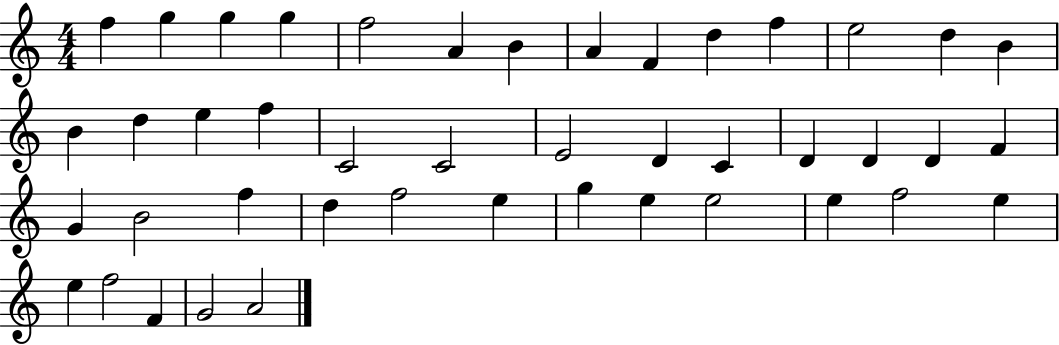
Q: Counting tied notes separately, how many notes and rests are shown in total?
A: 44